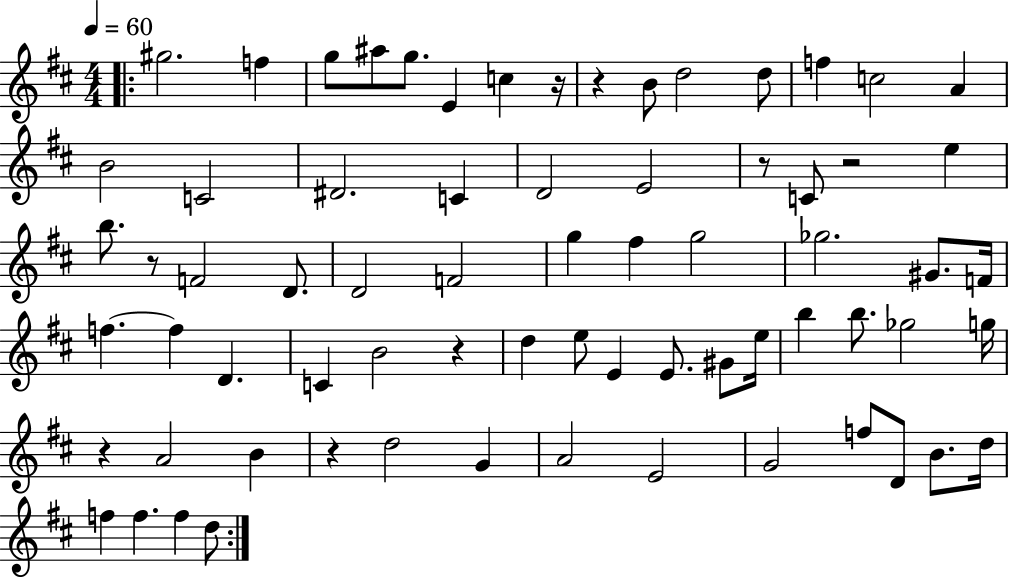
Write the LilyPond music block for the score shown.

{
  \clef treble
  \numericTimeSignature
  \time 4/4
  \key d \major
  \tempo 4 = 60
  \repeat volta 2 { \bar ".|:" gis''2. f''4 | g''8 ais''8 g''8. e'4 c''4 r16 | r4 b'8 d''2 d''8 | f''4 c''2 a'4 | \break b'2 c'2 | dis'2. c'4 | d'2 e'2 | r8 c'8 r2 e''4 | \break b''8. r8 f'2 d'8. | d'2 f'2 | g''4 fis''4 g''2 | ges''2. gis'8. f'16 | \break f''4.~ f''4 d'4. | c'4 b'2 r4 | d''4 e''8 e'4 e'8. gis'8 e''16 | b''4 b''8. ges''2 g''16 | \break r4 a'2 b'4 | r4 d''2 g'4 | a'2 e'2 | g'2 f''8 d'8 b'8. d''16 | \break f''4 f''4. f''4 d''8 | }
}